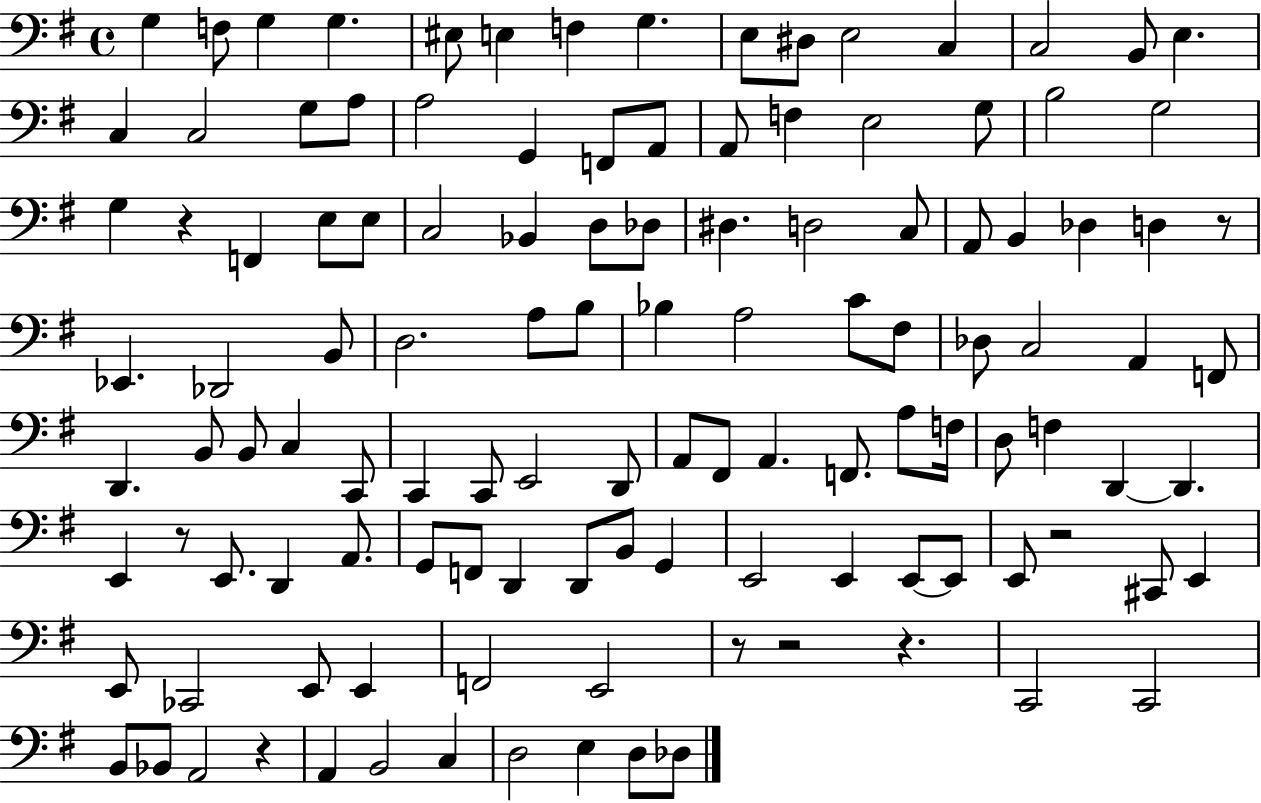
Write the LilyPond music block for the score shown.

{
  \clef bass
  \time 4/4
  \defaultTimeSignature
  \key g \major
  g4 f8 g4 g4. | eis8 e4 f4 g4. | e8 dis8 e2 c4 | c2 b,8 e4. | \break c4 c2 g8 a8 | a2 g,4 f,8 a,8 | a,8 f4 e2 g8 | b2 g2 | \break g4 r4 f,4 e8 e8 | c2 bes,4 d8 des8 | dis4. d2 c8 | a,8 b,4 des4 d4 r8 | \break ees,4. des,2 b,8 | d2. a8 b8 | bes4 a2 c'8 fis8 | des8 c2 a,4 f,8 | \break d,4. b,8 b,8 c4 c,8 | c,4 c,8 e,2 d,8 | a,8 fis,8 a,4. f,8. a8 f16 | d8 f4 d,4~ d,4. | \break e,4 r8 e,8. d,4 a,8. | g,8 f,8 d,4 d,8 b,8 g,4 | e,2 e,4 e,8~ e,8 | e,8 r2 cis,8 e,4 | \break e,8 ces,2 e,8 e,4 | f,2 e,2 | r8 r2 r4. | c,2 c,2 | \break b,8 bes,8 a,2 r4 | a,4 b,2 c4 | d2 e4 d8 des8 | \bar "|."
}